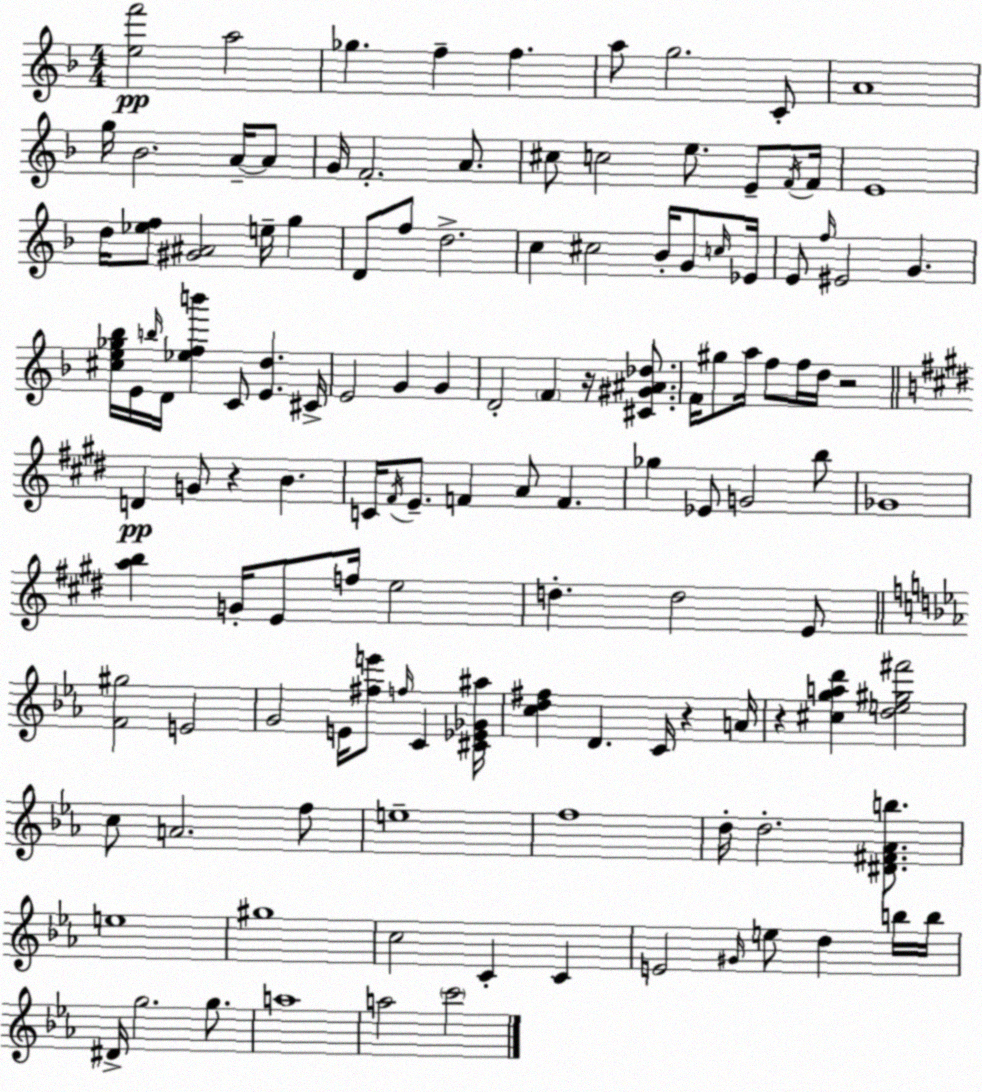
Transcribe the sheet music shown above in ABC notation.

X:1
T:
M:4/4
L:1/8
K:Dm
!pp![ef']4 a4 | _g3 !tenuto!f2 f3 | a g6 .C | A8 |
g/2 B6 !tenuto!A/2- A | G/2 .F6 A3/2 | ^c =c4 e3/2 !tenuto!E {/F/2} F/2 | E8 |
d/2 [_ef] [^G^A]4 !tenuto!=e/2 =g2 | D f !accent!d6 | c2 ^c4 .B/2 G {=c/2} _E/2 | E {f/2} ^E4 G3 |
[^ce_gb]/2 E/2 {=b/2} D/2 [_ef=b']2 =C [=Ed]3 !accent!^C/2 | E4 G2 G2 | .D4 F2 z/2 [^C^G^A_d]3/2 | F/2 ^g a/2 f f/2 d/2 z4 ||
K:E
!pp!=D2 =G z2 B3 | =C/2 {/F/2} !tenuto!E3/2 =F2 A =F3 | _g2 _E =G4 b | _G8 |
[ab]2 .=G/2 E =f/2 e4 | .=d3 =d4 E ||
K:Eb
[F^g]4 =E4 | G4 =E/2 [^f=e'] {=f/2} C2 [^C_E_G^a]/2 | [cd^f]2 D3 C/2 z2 =A/2 | z2 [^cg=ad']2 [d=e^g^f']4 |
c =A6 f | !tenuto!=e8 | f8 | .d/2 .d6 [^D^FA=b]3/2 |
=e8 | ^g8 | c4 .C2 C2 | =E4 {^G/2} =e d2 =b/2 =b/2 |
!accent!^D/2 g6 g3/2 | =a8 | =a4 c'4 |]